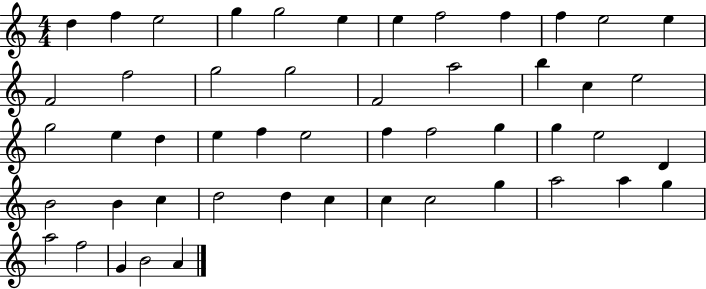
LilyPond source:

{
  \clef treble
  \numericTimeSignature
  \time 4/4
  \key c \major
  d''4 f''4 e''2 | g''4 g''2 e''4 | e''4 f''2 f''4 | f''4 e''2 e''4 | \break f'2 f''2 | g''2 g''2 | f'2 a''2 | b''4 c''4 e''2 | \break g''2 e''4 d''4 | e''4 f''4 e''2 | f''4 f''2 g''4 | g''4 e''2 d'4 | \break b'2 b'4 c''4 | d''2 d''4 c''4 | c''4 c''2 g''4 | a''2 a''4 g''4 | \break a''2 f''2 | g'4 b'2 a'4 | \bar "|."
}